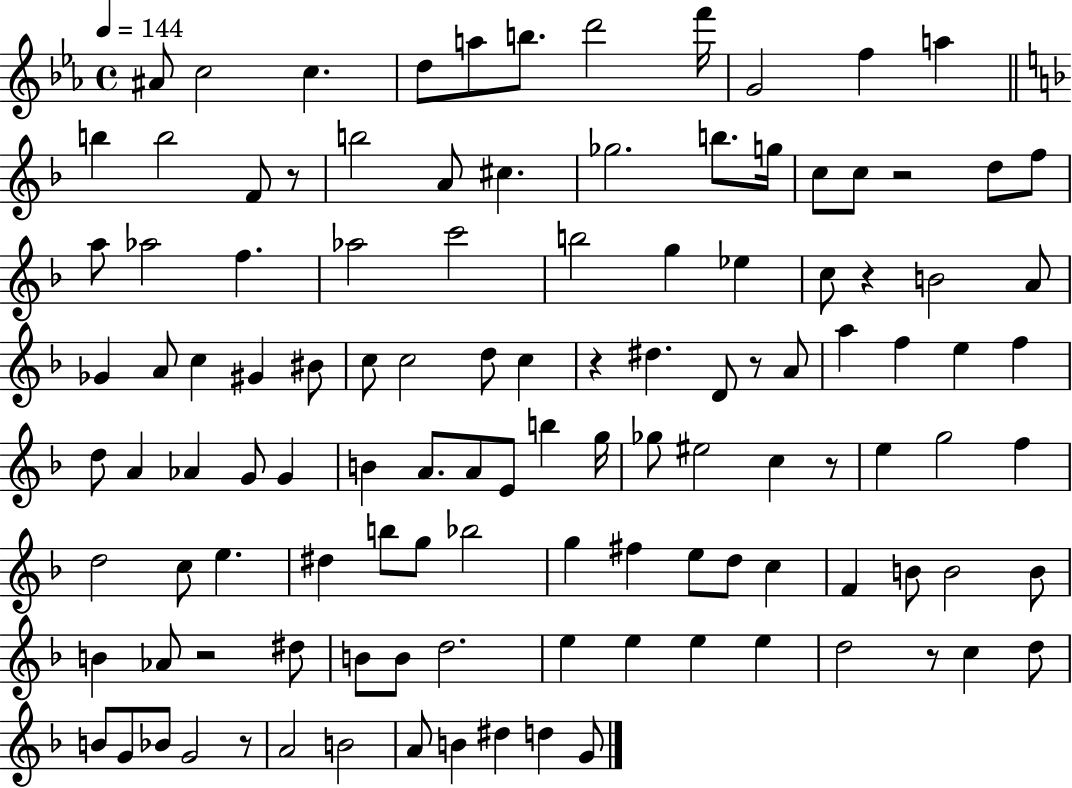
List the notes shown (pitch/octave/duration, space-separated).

A#4/e C5/h C5/q. D5/e A5/e B5/e. D6/h F6/s G4/h F5/q A5/q B5/q B5/h F4/e R/e B5/h A4/e C#5/q. Gb5/h. B5/e. G5/s C5/e C5/e R/h D5/e F5/e A5/e Ab5/h F5/q. Ab5/h C6/h B5/h G5/q Eb5/q C5/e R/q B4/h A4/e Gb4/q A4/e C5/q G#4/q B#4/e C5/e C5/h D5/e C5/q R/q D#5/q. D4/e R/e A4/e A5/q F5/q E5/q F5/q D5/e A4/q Ab4/q G4/e G4/q B4/q A4/e. A4/e E4/e B5/q G5/s Gb5/e E#5/h C5/q R/e E5/q G5/h F5/q D5/h C5/e E5/q. D#5/q B5/e G5/e Bb5/h G5/q F#5/q E5/e D5/e C5/q F4/q B4/e B4/h B4/e B4/q Ab4/e R/h D#5/e B4/e B4/e D5/h. E5/q E5/q E5/q E5/q D5/h R/e C5/q D5/e B4/e G4/e Bb4/e G4/h R/e A4/h B4/h A4/e B4/q D#5/q D5/q G4/e